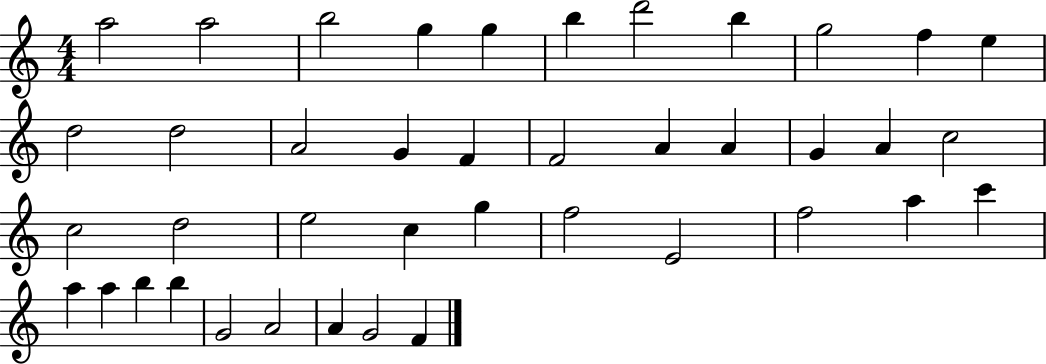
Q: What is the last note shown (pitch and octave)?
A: F4